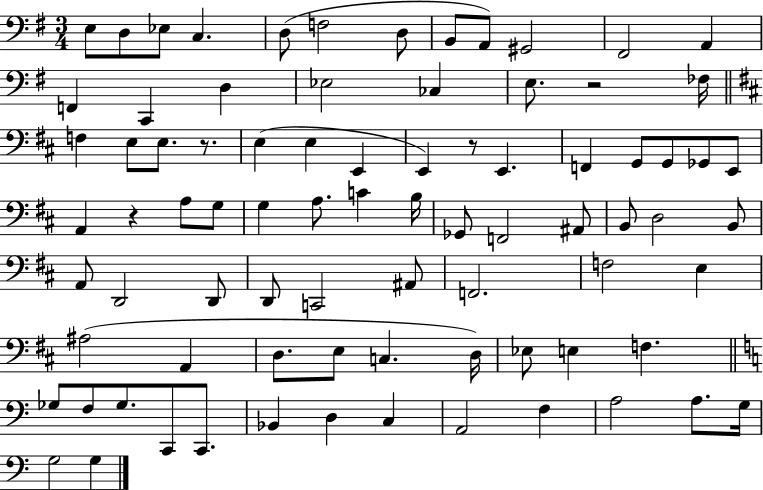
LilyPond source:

{
  \clef bass
  \numericTimeSignature
  \time 3/4
  \key g \major
  e8 d8 ees8 c4. | d8( f2 d8 | b,8 a,8) gis,2 | fis,2 a,4 | \break f,4 c,4 d4 | ees2 ces4 | e8. r2 fes16 | \bar "||" \break \key b \minor f4 e8 e8. r8. | e4( e4 e,4 | e,4) r8 e,4. | f,4 g,8 g,8 ges,8 e,8 | \break a,4 r4 a8 g8 | g4 a8. c'4 b16 | ges,8 f,2 ais,8 | b,8 d2 b,8 | \break a,8 d,2 d,8 | d,8 c,2 ais,8 | f,2. | f2 e4 | \break ais2( a,4 | d8. e8 c4. d16) | ees8 e4 f4. | \bar "||" \break \key a \minor ges8 f8 ges8. c,8 c,8. | bes,4 d4 c4 | a,2 f4 | a2 a8. g16 | \break g2 g4 | \bar "|."
}